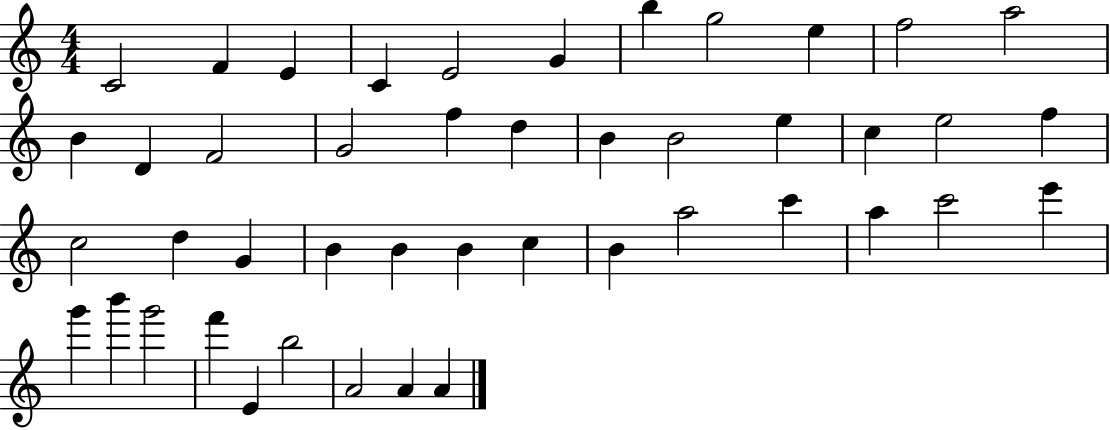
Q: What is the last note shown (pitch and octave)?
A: A4